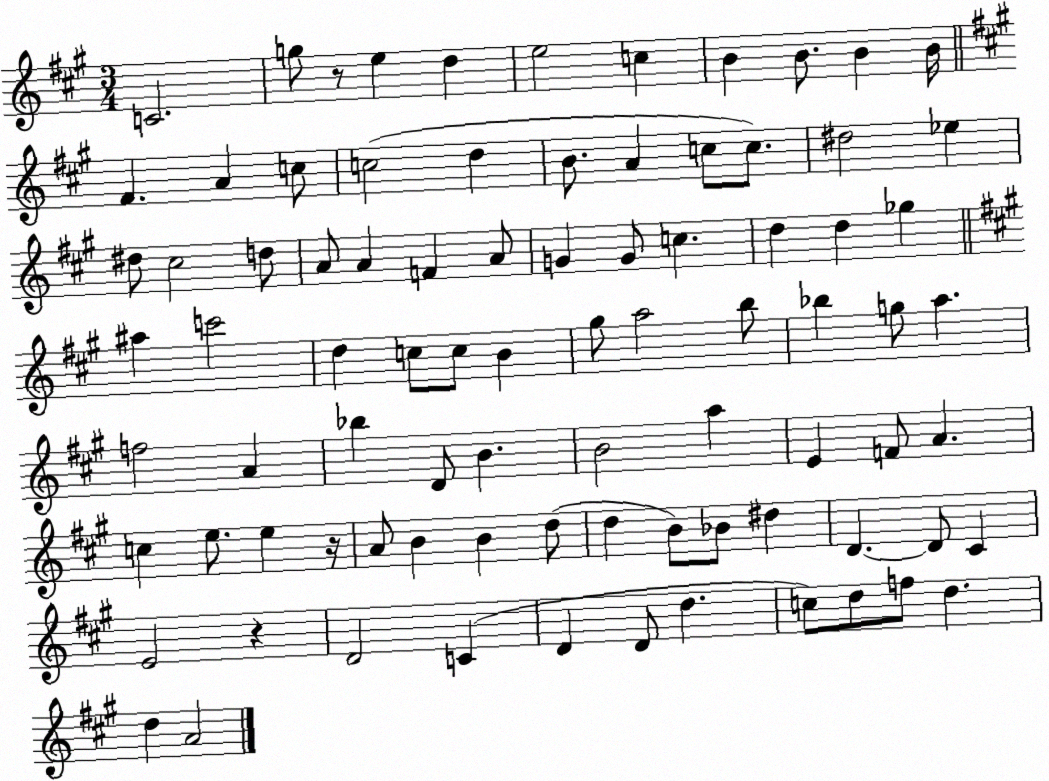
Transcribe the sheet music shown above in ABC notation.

X:1
T:
M:3/4
L:1/8
K:A
=C6 | =g z e2 d2 | e4 =c2 | B2 B3/2 B2 B/2 ||
K:A
F3 A2 =c | (=c4 d2 | B3/2 A2 =c =c3/2) | ^d4 _e2 |
^d c4 =d | A A2 =F2 A | =G2 =G =c3 | d2 d2 _g2 ||
K:A
^a2 =c'4 | d2 =c =c B2 | g a4 b | _b2 =g a3 |
=f4 A2 | _b2 D =B3 | B4 a2 | E2 =F A3 |
=c2 e3/2 e2 z/2 | A B2 B2 (d | d2 B) _B ^d2 | D3- D C2 |
E4 z2 | D4 (=C2 | D2 D d3 | =c) d =f d3 |
d2 A4 |]